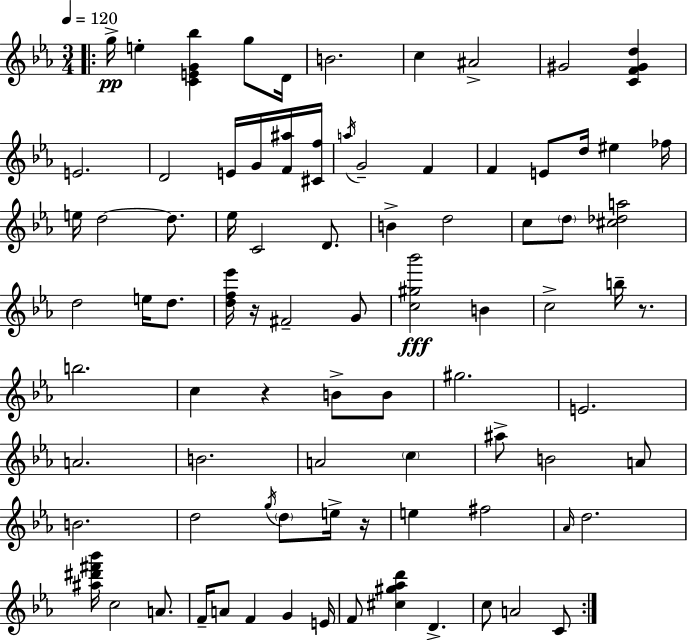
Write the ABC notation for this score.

X:1
T:
M:3/4
L:1/8
Q:1/4=120
K:Eb
|: !pp!!accent!g/2 .=e2 [C=EGb]2 g D/2 | =B6 | c2 !accent!^A4 | ^G4 [CF^Gd]2 |
=E6 | D4 =E/2 G/2 [F^a]/2 [^Cf]/2 | {/=a/2} !tenuto!G4 F2 | F2 =E d/2 ^e2 _f/2 |
=e/2 d4- d3/2 | e/2 C4 D3/2 | !accent!=B2 d4 | c d [^c_d=a]4 |
d4 =e/2 d3/2 | [dfe']/2 z/2 !tenuto!^F4 G | !fff![c^gb']4 =B2 | !accent!c4 !tenuto!=b/2 z3/2 |
=b6 | c2 z2 !accent!=B =B | ^g6 | =E6 |
=A6 | =B6 | =A4 c2 | !accent!^a =B4 =A |
=B6 | d4 {/g/2} d !accent!=e/2 z/2 | =e2 ^f4 | {A/2} d6 |
[^a^d'^f'b']/2 c4 =A3/2 | !tenuto!F/2 =A F2 G2 =E/2 | F [^c^gad']2 !accent!D3 | c =A4 C :|